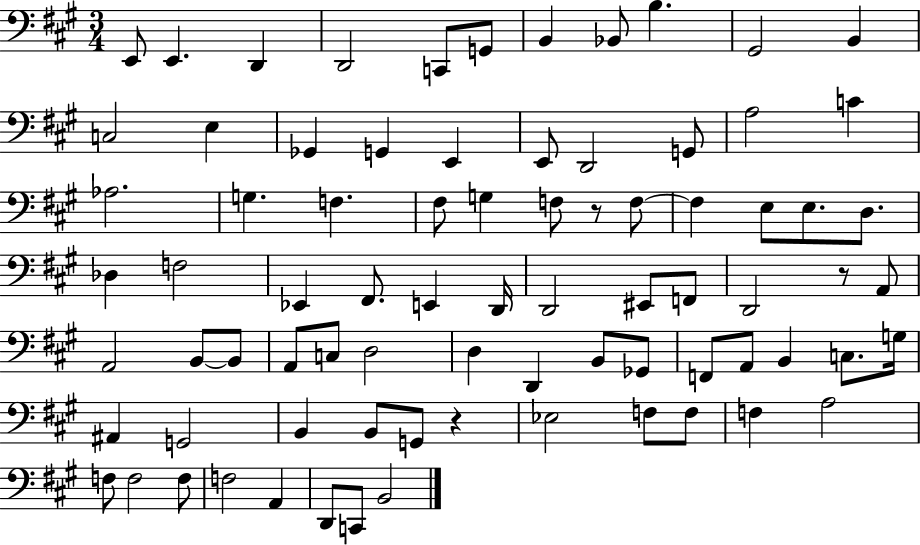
{
  \clef bass
  \numericTimeSignature
  \time 3/4
  \key a \major
  e,8 e,4. d,4 | d,2 c,8 g,8 | b,4 bes,8 b4. | gis,2 b,4 | \break c2 e4 | ges,4 g,4 e,4 | e,8 d,2 g,8 | a2 c'4 | \break aes2. | g4. f4. | fis8 g4 f8 r8 f8~ | f4 e8 e8. d8. | \break des4 f2 | ees,4 fis,8. e,4 d,16 | d,2 eis,8 f,8 | d,2 r8 a,8 | \break a,2 b,8~ b,8 | a,8 c8 d2 | d4 d,4 b,8 ges,8 | f,8 a,8 b,4 c8. g16 | \break ais,4 g,2 | b,4 b,8 g,8 r4 | ees2 f8 f8 | f4 a2 | \break f8 f2 f8 | f2 a,4 | d,8 c,8 b,2 | \bar "|."
}